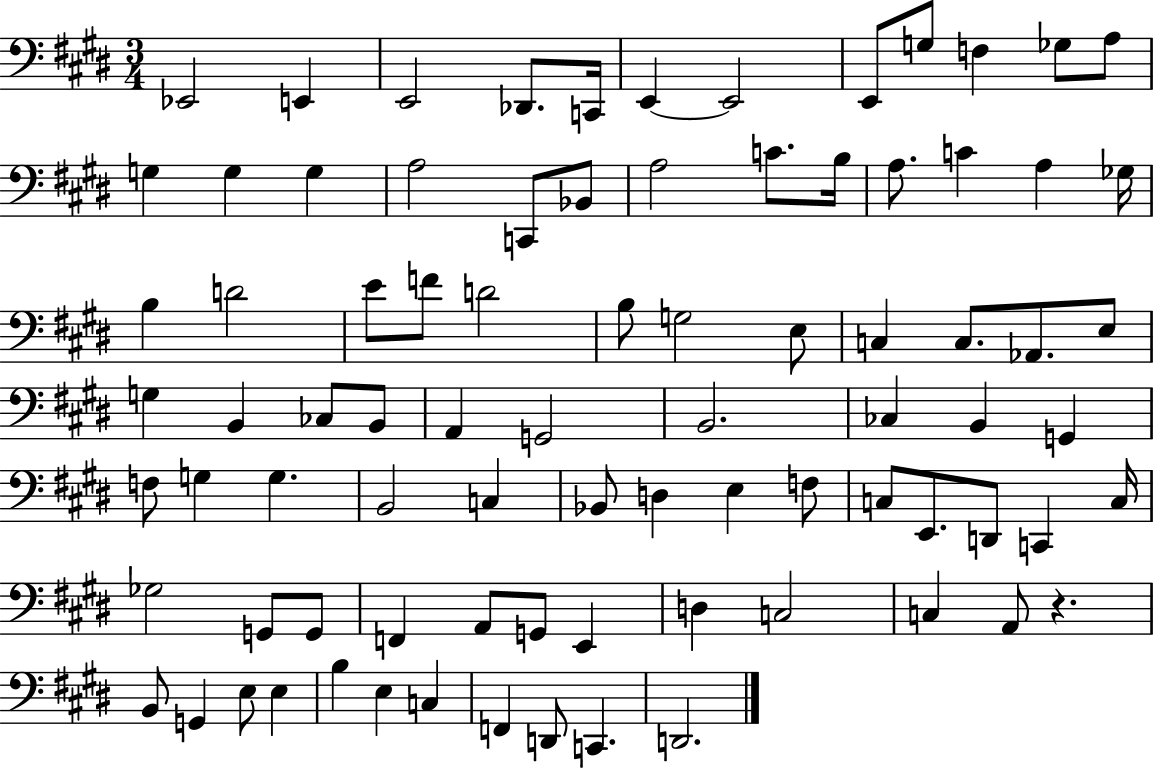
{
  \clef bass
  \numericTimeSignature
  \time 3/4
  \key e \major
  ees,2 e,4 | e,2 des,8. c,16 | e,4~ e,2 | e,8 g8 f4 ges8 a8 | \break g4 g4 g4 | a2 c,8 bes,8 | a2 c'8. b16 | a8. c'4 a4 ges16 | \break b4 d'2 | e'8 f'8 d'2 | b8 g2 e8 | c4 c8. aes,8. e8 | \break g4 b,4 ces8 b,8 | a,4 g,2 | b,2. | ces4 b,4 g,4 | \break f8 g4 g4. | b,2 c4 | bes,8 d4 e4 f8 | c8 e,8. d,8 c,4 c16 | \break ges2 g,8 g,8 | f,4 a,8 g,8 e,4 | d4 c2 | c4 a,8 r4. | \break b,8 g,4 e8 e4 | b4 e4 c4 | f,4 d,8 c,4. | d,2. | \break \bar "|."
}